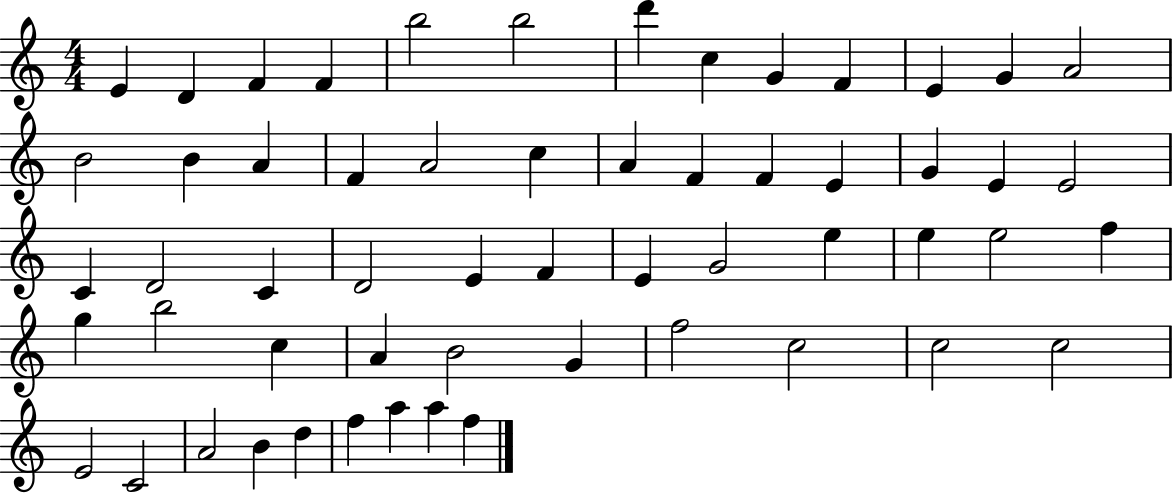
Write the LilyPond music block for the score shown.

{
  \clef treble
  \numericTimeSignature
  \time 4/4
  \key c \major
  e'4 d'4 f'4 f'4 | b''2 b''2 | d'''4 c''4 g'4 f'4 | e'4 g'4 a'2 | \break b'2 b'4 a'4 | f'4 a'2 c''4 | a'4 f'4 f'4 e'4 | g'4 e'4 e'2 | \break c'4 d'2 c'4 | d'2 e'4 f'4 | e'4 g'2 e''4 | e''4 e''2 f''4 | \break g''4 b''2 c''4 | a'4 b'2 g'4 | f''2 c''2 | c''2 c''2 | \break e'2 c'2 | a'2 b'4 d''4 | f''4 a''4 a''4 f''4 | \bar "|."
}